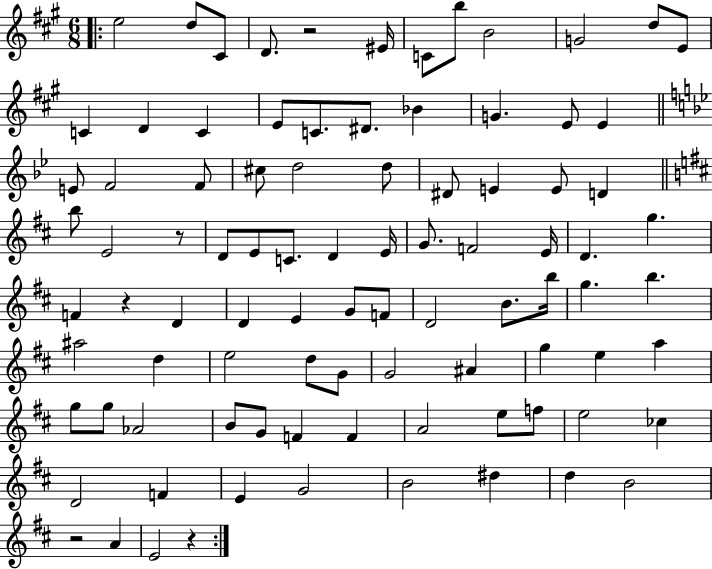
{
  \clef treble
  \numericTimeSignature
  \time 6/8
  \key a \major
  \repeat volta 2 { \bar ".|:" e''2 d''8 cis'8 | d'8. r2 eis'16 | c'8 b''8 b'2 | g'2 d''8 e'8 | \break c'4 d'4 c'4 | e'8 c'8. dis'8. bes'4 | g'4. e'8 e'4 | \bar "||" \break \key bes \major e'8 f'2 f'8 | cis''8 d''2 d''8 | dis'8 e'4 e'8 d'4 | \bar "||" \break \key d \major b''8 e'2 r8 | d'8 e'8 c'8. d'4 e'16 | g'8. f'2 e'16 | d'4. g''4. | \break f'4 r4 d'4 | d'4 e'4 g'8 f'8 | d'2 b'8. b''16 | g''4. b''4. | \break ais''2 d''4 | e''2 d''8 g'8 | g'2 ais'4 | g''4 e''4 a''4 | \break g''8 g''8 aes'2 | b'8 g'8 f'4 f'4 | a'2 e''8 f''8 | e''2 ces''4 | \break d'2 f'4 | e'4 g'2 | b'2 dis''4 | d''4 b'2 | \break r2 a'4 | e'2 r4 | }
}